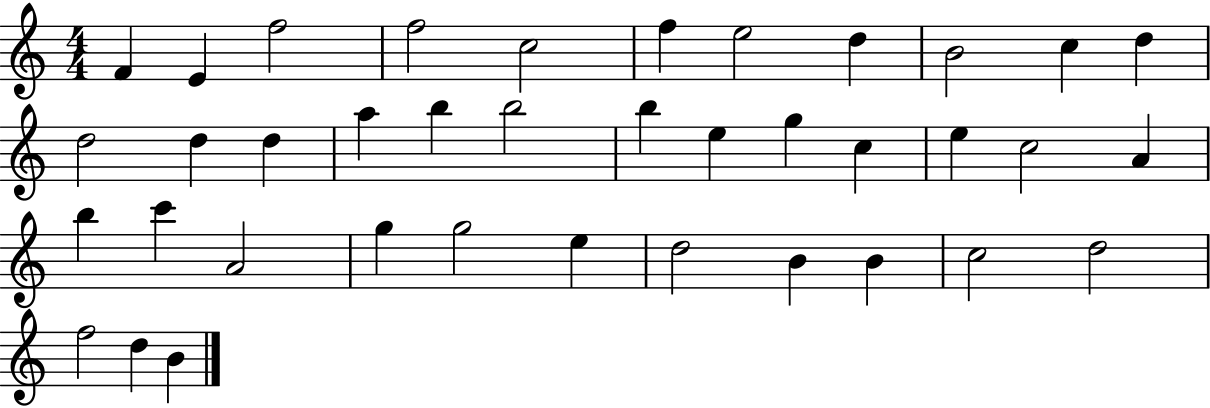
X:1
T:
M:4/4
L:1/8
K:C
F2 E2 f4 | f4 c4 | f2 e4 d2 | B4 c2 d2 |
d4 d2 d2 | a2 b2 b4 | b2 e2 g2 c2 | e2 c4 A2 |
b2 c'2 A4 | g2 g4 e2 | d4 B2 B2 | c4 d4 |
f4 d2 B2 |]